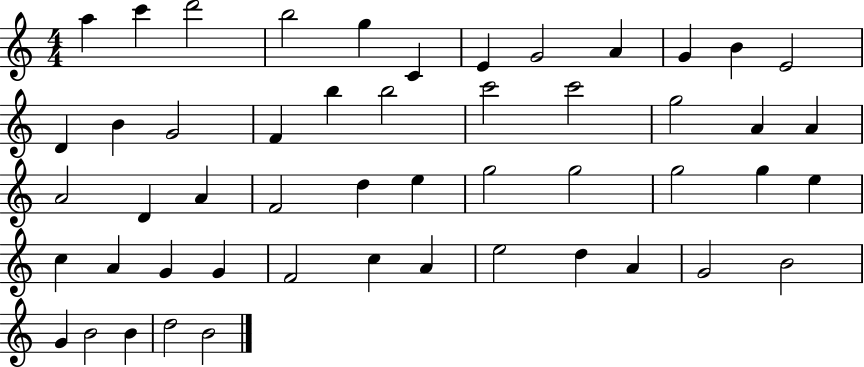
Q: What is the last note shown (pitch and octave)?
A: B4